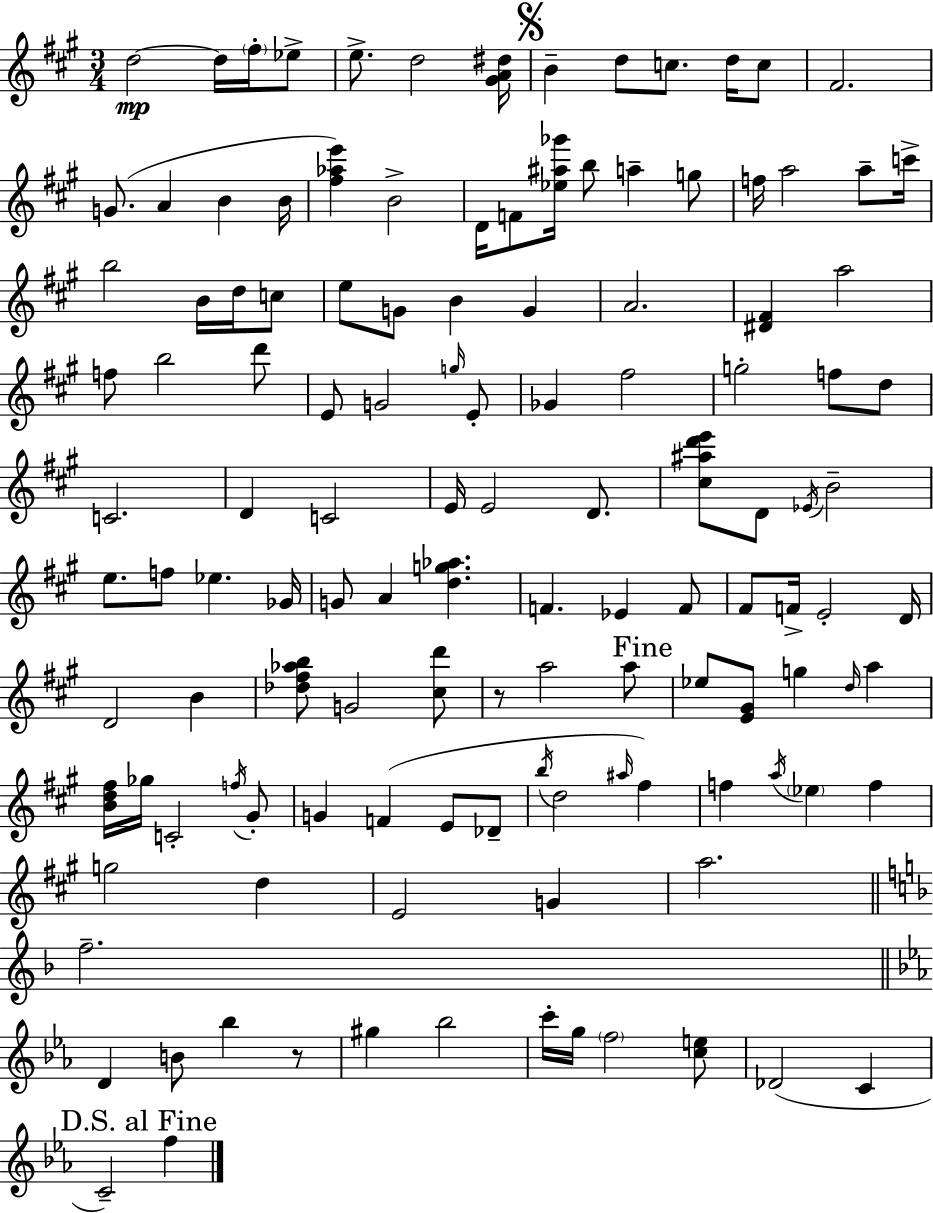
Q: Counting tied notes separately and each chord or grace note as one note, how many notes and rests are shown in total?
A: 126